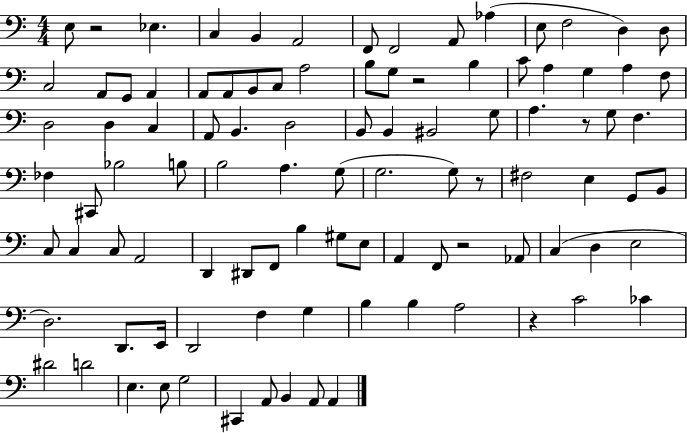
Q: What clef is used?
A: bass